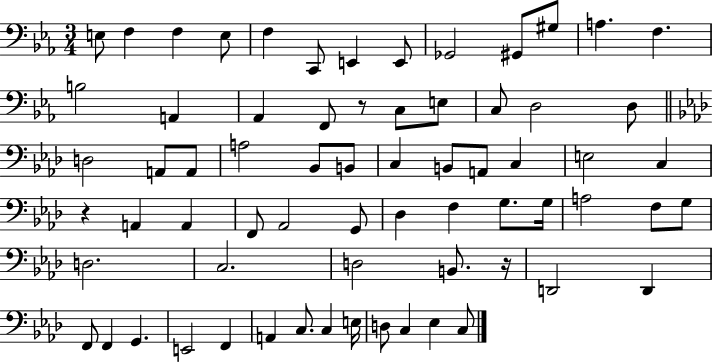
E3/e F3/q F3/q E3/e F3/q C2/e E2/q E2/e Gb2/h G#2/e G#3/e A3/q. F3/q. B3/h A2/q Ab2/q F2/e R/e C3/e E3/e C3/e D3/h D3/e D3/h A2/e A2/e A3/h Bb2/e B2/e C3/q B2/e A2/e C3/q E3/h C3/q R/q A2/q A2/q F2/e Ab2/h G2/e Db3/q F3/q G3/e. G3/s A3/h F3/e G3/e D3/h. C3/h. D3/h B2/e. R/s D2/h D2/q F2/e F2/q G2/q. E2/h F2/q A2/q C3/e. C3/q E3/s D3/e C3/q Eb3/q C3/e